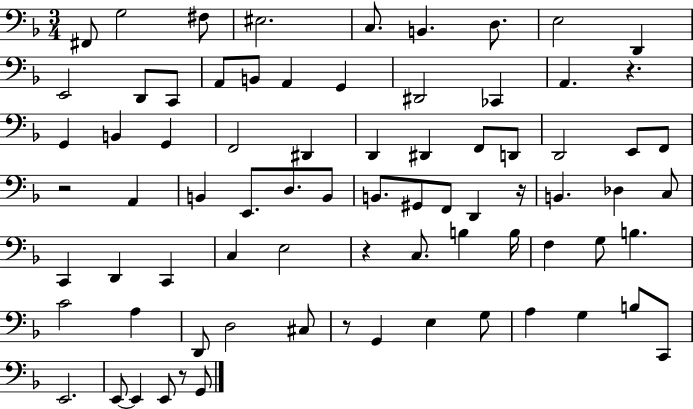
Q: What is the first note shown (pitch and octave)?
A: F#2